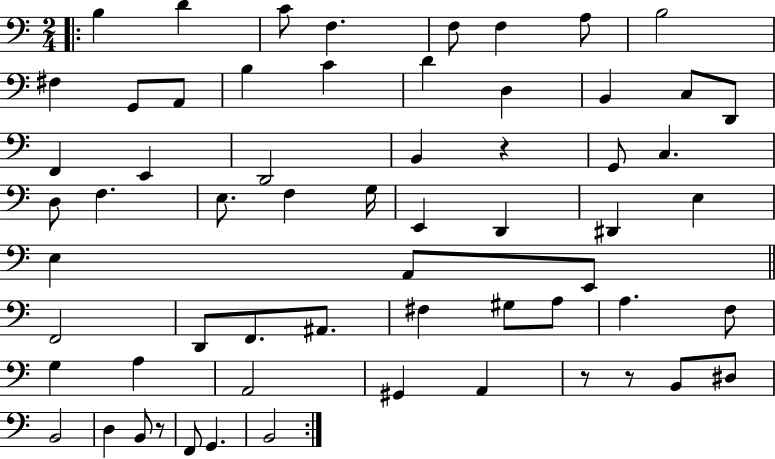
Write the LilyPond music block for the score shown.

{
  \clef bass
  \numericTimeSignature
  \time 2/4
  \key c \major
  \repeat volta 2 { \bar ".|:" b4 d'4 | c'8 f4. | f8 f4 a8 | b2 | \break fis4 g,8 a,8 | b4 c'4 | d'4 d4 | b,4 c8 d,8 | \break f,4 e,4 | d,2 | b,4 r4 | g,8 c4. | \break d8 f4. | e8. f4 g16 | e,4 d,4 | dis,4 e4 | \break e4 a,8 e,8 | \bar "||" \break \key c \major f,2 | d,8 f,8. ais,8. | fis4 gis8 a8 | a4. f8 | \break g4 a4 | a,2 | gis,4 a,4 | r8 r8 b,8 dis8 | \break b,2 | d4 b,8 r8 | f,8 g,4. | b,2 | \break }
}